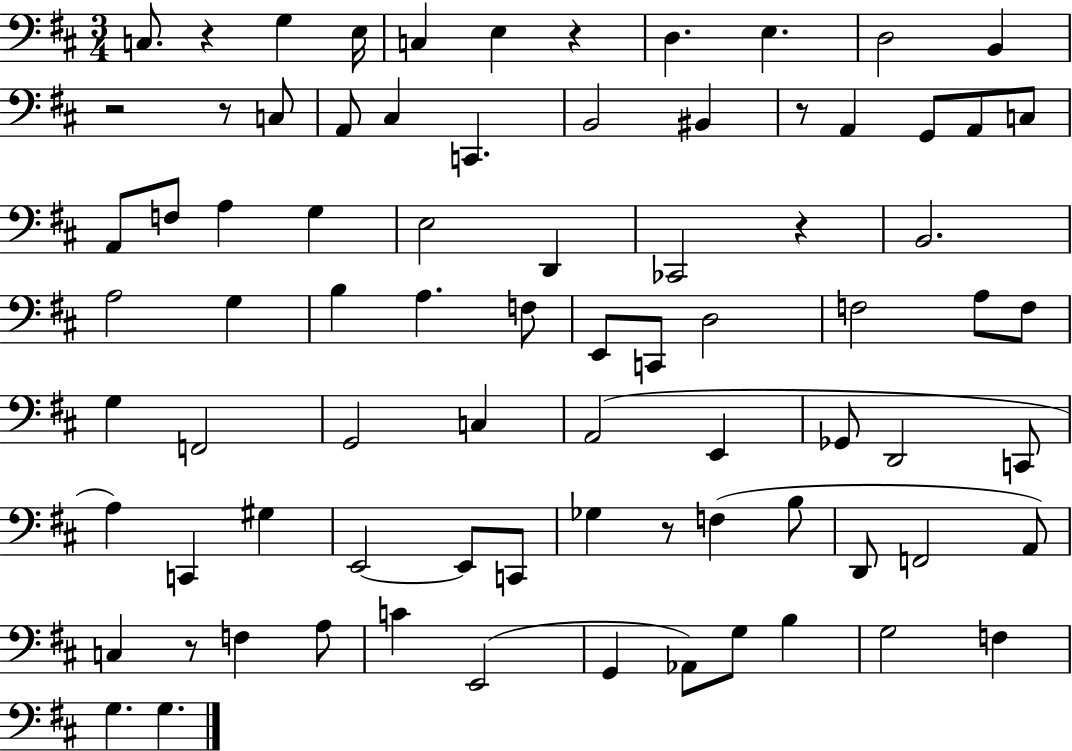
C3/e. R/q G3/q E3/s C3/q E3/q R/q D3/q. E3/q. D3/h B2/q R/h R/e C3/e A2/e C#3/q C2/q. B2/h B#2/q R/e A2/q G2/e A2/e C3/e A2/e F3/e A3/q G3/q E3/h D2/q Cb2/h R/q B2/h. A3/h G3/q B3/q A3/q. F3/e E2/e C2/e D3/h F3/h A3/e F3/e G3/q F2/h G2/h C3/q A2/h E2/q Gb2/e D2/h C2/e A3/q C2/q G#3/q E2/h E2/e C2/e Gb3/q R/e F3/q B3/e D2/e F2/h A2/e C3/q R/e F3/q A3/e C4/q E2/h G2/q Ab2/e G3/e B3/q G3/h F3/q G3/q. G3/q.